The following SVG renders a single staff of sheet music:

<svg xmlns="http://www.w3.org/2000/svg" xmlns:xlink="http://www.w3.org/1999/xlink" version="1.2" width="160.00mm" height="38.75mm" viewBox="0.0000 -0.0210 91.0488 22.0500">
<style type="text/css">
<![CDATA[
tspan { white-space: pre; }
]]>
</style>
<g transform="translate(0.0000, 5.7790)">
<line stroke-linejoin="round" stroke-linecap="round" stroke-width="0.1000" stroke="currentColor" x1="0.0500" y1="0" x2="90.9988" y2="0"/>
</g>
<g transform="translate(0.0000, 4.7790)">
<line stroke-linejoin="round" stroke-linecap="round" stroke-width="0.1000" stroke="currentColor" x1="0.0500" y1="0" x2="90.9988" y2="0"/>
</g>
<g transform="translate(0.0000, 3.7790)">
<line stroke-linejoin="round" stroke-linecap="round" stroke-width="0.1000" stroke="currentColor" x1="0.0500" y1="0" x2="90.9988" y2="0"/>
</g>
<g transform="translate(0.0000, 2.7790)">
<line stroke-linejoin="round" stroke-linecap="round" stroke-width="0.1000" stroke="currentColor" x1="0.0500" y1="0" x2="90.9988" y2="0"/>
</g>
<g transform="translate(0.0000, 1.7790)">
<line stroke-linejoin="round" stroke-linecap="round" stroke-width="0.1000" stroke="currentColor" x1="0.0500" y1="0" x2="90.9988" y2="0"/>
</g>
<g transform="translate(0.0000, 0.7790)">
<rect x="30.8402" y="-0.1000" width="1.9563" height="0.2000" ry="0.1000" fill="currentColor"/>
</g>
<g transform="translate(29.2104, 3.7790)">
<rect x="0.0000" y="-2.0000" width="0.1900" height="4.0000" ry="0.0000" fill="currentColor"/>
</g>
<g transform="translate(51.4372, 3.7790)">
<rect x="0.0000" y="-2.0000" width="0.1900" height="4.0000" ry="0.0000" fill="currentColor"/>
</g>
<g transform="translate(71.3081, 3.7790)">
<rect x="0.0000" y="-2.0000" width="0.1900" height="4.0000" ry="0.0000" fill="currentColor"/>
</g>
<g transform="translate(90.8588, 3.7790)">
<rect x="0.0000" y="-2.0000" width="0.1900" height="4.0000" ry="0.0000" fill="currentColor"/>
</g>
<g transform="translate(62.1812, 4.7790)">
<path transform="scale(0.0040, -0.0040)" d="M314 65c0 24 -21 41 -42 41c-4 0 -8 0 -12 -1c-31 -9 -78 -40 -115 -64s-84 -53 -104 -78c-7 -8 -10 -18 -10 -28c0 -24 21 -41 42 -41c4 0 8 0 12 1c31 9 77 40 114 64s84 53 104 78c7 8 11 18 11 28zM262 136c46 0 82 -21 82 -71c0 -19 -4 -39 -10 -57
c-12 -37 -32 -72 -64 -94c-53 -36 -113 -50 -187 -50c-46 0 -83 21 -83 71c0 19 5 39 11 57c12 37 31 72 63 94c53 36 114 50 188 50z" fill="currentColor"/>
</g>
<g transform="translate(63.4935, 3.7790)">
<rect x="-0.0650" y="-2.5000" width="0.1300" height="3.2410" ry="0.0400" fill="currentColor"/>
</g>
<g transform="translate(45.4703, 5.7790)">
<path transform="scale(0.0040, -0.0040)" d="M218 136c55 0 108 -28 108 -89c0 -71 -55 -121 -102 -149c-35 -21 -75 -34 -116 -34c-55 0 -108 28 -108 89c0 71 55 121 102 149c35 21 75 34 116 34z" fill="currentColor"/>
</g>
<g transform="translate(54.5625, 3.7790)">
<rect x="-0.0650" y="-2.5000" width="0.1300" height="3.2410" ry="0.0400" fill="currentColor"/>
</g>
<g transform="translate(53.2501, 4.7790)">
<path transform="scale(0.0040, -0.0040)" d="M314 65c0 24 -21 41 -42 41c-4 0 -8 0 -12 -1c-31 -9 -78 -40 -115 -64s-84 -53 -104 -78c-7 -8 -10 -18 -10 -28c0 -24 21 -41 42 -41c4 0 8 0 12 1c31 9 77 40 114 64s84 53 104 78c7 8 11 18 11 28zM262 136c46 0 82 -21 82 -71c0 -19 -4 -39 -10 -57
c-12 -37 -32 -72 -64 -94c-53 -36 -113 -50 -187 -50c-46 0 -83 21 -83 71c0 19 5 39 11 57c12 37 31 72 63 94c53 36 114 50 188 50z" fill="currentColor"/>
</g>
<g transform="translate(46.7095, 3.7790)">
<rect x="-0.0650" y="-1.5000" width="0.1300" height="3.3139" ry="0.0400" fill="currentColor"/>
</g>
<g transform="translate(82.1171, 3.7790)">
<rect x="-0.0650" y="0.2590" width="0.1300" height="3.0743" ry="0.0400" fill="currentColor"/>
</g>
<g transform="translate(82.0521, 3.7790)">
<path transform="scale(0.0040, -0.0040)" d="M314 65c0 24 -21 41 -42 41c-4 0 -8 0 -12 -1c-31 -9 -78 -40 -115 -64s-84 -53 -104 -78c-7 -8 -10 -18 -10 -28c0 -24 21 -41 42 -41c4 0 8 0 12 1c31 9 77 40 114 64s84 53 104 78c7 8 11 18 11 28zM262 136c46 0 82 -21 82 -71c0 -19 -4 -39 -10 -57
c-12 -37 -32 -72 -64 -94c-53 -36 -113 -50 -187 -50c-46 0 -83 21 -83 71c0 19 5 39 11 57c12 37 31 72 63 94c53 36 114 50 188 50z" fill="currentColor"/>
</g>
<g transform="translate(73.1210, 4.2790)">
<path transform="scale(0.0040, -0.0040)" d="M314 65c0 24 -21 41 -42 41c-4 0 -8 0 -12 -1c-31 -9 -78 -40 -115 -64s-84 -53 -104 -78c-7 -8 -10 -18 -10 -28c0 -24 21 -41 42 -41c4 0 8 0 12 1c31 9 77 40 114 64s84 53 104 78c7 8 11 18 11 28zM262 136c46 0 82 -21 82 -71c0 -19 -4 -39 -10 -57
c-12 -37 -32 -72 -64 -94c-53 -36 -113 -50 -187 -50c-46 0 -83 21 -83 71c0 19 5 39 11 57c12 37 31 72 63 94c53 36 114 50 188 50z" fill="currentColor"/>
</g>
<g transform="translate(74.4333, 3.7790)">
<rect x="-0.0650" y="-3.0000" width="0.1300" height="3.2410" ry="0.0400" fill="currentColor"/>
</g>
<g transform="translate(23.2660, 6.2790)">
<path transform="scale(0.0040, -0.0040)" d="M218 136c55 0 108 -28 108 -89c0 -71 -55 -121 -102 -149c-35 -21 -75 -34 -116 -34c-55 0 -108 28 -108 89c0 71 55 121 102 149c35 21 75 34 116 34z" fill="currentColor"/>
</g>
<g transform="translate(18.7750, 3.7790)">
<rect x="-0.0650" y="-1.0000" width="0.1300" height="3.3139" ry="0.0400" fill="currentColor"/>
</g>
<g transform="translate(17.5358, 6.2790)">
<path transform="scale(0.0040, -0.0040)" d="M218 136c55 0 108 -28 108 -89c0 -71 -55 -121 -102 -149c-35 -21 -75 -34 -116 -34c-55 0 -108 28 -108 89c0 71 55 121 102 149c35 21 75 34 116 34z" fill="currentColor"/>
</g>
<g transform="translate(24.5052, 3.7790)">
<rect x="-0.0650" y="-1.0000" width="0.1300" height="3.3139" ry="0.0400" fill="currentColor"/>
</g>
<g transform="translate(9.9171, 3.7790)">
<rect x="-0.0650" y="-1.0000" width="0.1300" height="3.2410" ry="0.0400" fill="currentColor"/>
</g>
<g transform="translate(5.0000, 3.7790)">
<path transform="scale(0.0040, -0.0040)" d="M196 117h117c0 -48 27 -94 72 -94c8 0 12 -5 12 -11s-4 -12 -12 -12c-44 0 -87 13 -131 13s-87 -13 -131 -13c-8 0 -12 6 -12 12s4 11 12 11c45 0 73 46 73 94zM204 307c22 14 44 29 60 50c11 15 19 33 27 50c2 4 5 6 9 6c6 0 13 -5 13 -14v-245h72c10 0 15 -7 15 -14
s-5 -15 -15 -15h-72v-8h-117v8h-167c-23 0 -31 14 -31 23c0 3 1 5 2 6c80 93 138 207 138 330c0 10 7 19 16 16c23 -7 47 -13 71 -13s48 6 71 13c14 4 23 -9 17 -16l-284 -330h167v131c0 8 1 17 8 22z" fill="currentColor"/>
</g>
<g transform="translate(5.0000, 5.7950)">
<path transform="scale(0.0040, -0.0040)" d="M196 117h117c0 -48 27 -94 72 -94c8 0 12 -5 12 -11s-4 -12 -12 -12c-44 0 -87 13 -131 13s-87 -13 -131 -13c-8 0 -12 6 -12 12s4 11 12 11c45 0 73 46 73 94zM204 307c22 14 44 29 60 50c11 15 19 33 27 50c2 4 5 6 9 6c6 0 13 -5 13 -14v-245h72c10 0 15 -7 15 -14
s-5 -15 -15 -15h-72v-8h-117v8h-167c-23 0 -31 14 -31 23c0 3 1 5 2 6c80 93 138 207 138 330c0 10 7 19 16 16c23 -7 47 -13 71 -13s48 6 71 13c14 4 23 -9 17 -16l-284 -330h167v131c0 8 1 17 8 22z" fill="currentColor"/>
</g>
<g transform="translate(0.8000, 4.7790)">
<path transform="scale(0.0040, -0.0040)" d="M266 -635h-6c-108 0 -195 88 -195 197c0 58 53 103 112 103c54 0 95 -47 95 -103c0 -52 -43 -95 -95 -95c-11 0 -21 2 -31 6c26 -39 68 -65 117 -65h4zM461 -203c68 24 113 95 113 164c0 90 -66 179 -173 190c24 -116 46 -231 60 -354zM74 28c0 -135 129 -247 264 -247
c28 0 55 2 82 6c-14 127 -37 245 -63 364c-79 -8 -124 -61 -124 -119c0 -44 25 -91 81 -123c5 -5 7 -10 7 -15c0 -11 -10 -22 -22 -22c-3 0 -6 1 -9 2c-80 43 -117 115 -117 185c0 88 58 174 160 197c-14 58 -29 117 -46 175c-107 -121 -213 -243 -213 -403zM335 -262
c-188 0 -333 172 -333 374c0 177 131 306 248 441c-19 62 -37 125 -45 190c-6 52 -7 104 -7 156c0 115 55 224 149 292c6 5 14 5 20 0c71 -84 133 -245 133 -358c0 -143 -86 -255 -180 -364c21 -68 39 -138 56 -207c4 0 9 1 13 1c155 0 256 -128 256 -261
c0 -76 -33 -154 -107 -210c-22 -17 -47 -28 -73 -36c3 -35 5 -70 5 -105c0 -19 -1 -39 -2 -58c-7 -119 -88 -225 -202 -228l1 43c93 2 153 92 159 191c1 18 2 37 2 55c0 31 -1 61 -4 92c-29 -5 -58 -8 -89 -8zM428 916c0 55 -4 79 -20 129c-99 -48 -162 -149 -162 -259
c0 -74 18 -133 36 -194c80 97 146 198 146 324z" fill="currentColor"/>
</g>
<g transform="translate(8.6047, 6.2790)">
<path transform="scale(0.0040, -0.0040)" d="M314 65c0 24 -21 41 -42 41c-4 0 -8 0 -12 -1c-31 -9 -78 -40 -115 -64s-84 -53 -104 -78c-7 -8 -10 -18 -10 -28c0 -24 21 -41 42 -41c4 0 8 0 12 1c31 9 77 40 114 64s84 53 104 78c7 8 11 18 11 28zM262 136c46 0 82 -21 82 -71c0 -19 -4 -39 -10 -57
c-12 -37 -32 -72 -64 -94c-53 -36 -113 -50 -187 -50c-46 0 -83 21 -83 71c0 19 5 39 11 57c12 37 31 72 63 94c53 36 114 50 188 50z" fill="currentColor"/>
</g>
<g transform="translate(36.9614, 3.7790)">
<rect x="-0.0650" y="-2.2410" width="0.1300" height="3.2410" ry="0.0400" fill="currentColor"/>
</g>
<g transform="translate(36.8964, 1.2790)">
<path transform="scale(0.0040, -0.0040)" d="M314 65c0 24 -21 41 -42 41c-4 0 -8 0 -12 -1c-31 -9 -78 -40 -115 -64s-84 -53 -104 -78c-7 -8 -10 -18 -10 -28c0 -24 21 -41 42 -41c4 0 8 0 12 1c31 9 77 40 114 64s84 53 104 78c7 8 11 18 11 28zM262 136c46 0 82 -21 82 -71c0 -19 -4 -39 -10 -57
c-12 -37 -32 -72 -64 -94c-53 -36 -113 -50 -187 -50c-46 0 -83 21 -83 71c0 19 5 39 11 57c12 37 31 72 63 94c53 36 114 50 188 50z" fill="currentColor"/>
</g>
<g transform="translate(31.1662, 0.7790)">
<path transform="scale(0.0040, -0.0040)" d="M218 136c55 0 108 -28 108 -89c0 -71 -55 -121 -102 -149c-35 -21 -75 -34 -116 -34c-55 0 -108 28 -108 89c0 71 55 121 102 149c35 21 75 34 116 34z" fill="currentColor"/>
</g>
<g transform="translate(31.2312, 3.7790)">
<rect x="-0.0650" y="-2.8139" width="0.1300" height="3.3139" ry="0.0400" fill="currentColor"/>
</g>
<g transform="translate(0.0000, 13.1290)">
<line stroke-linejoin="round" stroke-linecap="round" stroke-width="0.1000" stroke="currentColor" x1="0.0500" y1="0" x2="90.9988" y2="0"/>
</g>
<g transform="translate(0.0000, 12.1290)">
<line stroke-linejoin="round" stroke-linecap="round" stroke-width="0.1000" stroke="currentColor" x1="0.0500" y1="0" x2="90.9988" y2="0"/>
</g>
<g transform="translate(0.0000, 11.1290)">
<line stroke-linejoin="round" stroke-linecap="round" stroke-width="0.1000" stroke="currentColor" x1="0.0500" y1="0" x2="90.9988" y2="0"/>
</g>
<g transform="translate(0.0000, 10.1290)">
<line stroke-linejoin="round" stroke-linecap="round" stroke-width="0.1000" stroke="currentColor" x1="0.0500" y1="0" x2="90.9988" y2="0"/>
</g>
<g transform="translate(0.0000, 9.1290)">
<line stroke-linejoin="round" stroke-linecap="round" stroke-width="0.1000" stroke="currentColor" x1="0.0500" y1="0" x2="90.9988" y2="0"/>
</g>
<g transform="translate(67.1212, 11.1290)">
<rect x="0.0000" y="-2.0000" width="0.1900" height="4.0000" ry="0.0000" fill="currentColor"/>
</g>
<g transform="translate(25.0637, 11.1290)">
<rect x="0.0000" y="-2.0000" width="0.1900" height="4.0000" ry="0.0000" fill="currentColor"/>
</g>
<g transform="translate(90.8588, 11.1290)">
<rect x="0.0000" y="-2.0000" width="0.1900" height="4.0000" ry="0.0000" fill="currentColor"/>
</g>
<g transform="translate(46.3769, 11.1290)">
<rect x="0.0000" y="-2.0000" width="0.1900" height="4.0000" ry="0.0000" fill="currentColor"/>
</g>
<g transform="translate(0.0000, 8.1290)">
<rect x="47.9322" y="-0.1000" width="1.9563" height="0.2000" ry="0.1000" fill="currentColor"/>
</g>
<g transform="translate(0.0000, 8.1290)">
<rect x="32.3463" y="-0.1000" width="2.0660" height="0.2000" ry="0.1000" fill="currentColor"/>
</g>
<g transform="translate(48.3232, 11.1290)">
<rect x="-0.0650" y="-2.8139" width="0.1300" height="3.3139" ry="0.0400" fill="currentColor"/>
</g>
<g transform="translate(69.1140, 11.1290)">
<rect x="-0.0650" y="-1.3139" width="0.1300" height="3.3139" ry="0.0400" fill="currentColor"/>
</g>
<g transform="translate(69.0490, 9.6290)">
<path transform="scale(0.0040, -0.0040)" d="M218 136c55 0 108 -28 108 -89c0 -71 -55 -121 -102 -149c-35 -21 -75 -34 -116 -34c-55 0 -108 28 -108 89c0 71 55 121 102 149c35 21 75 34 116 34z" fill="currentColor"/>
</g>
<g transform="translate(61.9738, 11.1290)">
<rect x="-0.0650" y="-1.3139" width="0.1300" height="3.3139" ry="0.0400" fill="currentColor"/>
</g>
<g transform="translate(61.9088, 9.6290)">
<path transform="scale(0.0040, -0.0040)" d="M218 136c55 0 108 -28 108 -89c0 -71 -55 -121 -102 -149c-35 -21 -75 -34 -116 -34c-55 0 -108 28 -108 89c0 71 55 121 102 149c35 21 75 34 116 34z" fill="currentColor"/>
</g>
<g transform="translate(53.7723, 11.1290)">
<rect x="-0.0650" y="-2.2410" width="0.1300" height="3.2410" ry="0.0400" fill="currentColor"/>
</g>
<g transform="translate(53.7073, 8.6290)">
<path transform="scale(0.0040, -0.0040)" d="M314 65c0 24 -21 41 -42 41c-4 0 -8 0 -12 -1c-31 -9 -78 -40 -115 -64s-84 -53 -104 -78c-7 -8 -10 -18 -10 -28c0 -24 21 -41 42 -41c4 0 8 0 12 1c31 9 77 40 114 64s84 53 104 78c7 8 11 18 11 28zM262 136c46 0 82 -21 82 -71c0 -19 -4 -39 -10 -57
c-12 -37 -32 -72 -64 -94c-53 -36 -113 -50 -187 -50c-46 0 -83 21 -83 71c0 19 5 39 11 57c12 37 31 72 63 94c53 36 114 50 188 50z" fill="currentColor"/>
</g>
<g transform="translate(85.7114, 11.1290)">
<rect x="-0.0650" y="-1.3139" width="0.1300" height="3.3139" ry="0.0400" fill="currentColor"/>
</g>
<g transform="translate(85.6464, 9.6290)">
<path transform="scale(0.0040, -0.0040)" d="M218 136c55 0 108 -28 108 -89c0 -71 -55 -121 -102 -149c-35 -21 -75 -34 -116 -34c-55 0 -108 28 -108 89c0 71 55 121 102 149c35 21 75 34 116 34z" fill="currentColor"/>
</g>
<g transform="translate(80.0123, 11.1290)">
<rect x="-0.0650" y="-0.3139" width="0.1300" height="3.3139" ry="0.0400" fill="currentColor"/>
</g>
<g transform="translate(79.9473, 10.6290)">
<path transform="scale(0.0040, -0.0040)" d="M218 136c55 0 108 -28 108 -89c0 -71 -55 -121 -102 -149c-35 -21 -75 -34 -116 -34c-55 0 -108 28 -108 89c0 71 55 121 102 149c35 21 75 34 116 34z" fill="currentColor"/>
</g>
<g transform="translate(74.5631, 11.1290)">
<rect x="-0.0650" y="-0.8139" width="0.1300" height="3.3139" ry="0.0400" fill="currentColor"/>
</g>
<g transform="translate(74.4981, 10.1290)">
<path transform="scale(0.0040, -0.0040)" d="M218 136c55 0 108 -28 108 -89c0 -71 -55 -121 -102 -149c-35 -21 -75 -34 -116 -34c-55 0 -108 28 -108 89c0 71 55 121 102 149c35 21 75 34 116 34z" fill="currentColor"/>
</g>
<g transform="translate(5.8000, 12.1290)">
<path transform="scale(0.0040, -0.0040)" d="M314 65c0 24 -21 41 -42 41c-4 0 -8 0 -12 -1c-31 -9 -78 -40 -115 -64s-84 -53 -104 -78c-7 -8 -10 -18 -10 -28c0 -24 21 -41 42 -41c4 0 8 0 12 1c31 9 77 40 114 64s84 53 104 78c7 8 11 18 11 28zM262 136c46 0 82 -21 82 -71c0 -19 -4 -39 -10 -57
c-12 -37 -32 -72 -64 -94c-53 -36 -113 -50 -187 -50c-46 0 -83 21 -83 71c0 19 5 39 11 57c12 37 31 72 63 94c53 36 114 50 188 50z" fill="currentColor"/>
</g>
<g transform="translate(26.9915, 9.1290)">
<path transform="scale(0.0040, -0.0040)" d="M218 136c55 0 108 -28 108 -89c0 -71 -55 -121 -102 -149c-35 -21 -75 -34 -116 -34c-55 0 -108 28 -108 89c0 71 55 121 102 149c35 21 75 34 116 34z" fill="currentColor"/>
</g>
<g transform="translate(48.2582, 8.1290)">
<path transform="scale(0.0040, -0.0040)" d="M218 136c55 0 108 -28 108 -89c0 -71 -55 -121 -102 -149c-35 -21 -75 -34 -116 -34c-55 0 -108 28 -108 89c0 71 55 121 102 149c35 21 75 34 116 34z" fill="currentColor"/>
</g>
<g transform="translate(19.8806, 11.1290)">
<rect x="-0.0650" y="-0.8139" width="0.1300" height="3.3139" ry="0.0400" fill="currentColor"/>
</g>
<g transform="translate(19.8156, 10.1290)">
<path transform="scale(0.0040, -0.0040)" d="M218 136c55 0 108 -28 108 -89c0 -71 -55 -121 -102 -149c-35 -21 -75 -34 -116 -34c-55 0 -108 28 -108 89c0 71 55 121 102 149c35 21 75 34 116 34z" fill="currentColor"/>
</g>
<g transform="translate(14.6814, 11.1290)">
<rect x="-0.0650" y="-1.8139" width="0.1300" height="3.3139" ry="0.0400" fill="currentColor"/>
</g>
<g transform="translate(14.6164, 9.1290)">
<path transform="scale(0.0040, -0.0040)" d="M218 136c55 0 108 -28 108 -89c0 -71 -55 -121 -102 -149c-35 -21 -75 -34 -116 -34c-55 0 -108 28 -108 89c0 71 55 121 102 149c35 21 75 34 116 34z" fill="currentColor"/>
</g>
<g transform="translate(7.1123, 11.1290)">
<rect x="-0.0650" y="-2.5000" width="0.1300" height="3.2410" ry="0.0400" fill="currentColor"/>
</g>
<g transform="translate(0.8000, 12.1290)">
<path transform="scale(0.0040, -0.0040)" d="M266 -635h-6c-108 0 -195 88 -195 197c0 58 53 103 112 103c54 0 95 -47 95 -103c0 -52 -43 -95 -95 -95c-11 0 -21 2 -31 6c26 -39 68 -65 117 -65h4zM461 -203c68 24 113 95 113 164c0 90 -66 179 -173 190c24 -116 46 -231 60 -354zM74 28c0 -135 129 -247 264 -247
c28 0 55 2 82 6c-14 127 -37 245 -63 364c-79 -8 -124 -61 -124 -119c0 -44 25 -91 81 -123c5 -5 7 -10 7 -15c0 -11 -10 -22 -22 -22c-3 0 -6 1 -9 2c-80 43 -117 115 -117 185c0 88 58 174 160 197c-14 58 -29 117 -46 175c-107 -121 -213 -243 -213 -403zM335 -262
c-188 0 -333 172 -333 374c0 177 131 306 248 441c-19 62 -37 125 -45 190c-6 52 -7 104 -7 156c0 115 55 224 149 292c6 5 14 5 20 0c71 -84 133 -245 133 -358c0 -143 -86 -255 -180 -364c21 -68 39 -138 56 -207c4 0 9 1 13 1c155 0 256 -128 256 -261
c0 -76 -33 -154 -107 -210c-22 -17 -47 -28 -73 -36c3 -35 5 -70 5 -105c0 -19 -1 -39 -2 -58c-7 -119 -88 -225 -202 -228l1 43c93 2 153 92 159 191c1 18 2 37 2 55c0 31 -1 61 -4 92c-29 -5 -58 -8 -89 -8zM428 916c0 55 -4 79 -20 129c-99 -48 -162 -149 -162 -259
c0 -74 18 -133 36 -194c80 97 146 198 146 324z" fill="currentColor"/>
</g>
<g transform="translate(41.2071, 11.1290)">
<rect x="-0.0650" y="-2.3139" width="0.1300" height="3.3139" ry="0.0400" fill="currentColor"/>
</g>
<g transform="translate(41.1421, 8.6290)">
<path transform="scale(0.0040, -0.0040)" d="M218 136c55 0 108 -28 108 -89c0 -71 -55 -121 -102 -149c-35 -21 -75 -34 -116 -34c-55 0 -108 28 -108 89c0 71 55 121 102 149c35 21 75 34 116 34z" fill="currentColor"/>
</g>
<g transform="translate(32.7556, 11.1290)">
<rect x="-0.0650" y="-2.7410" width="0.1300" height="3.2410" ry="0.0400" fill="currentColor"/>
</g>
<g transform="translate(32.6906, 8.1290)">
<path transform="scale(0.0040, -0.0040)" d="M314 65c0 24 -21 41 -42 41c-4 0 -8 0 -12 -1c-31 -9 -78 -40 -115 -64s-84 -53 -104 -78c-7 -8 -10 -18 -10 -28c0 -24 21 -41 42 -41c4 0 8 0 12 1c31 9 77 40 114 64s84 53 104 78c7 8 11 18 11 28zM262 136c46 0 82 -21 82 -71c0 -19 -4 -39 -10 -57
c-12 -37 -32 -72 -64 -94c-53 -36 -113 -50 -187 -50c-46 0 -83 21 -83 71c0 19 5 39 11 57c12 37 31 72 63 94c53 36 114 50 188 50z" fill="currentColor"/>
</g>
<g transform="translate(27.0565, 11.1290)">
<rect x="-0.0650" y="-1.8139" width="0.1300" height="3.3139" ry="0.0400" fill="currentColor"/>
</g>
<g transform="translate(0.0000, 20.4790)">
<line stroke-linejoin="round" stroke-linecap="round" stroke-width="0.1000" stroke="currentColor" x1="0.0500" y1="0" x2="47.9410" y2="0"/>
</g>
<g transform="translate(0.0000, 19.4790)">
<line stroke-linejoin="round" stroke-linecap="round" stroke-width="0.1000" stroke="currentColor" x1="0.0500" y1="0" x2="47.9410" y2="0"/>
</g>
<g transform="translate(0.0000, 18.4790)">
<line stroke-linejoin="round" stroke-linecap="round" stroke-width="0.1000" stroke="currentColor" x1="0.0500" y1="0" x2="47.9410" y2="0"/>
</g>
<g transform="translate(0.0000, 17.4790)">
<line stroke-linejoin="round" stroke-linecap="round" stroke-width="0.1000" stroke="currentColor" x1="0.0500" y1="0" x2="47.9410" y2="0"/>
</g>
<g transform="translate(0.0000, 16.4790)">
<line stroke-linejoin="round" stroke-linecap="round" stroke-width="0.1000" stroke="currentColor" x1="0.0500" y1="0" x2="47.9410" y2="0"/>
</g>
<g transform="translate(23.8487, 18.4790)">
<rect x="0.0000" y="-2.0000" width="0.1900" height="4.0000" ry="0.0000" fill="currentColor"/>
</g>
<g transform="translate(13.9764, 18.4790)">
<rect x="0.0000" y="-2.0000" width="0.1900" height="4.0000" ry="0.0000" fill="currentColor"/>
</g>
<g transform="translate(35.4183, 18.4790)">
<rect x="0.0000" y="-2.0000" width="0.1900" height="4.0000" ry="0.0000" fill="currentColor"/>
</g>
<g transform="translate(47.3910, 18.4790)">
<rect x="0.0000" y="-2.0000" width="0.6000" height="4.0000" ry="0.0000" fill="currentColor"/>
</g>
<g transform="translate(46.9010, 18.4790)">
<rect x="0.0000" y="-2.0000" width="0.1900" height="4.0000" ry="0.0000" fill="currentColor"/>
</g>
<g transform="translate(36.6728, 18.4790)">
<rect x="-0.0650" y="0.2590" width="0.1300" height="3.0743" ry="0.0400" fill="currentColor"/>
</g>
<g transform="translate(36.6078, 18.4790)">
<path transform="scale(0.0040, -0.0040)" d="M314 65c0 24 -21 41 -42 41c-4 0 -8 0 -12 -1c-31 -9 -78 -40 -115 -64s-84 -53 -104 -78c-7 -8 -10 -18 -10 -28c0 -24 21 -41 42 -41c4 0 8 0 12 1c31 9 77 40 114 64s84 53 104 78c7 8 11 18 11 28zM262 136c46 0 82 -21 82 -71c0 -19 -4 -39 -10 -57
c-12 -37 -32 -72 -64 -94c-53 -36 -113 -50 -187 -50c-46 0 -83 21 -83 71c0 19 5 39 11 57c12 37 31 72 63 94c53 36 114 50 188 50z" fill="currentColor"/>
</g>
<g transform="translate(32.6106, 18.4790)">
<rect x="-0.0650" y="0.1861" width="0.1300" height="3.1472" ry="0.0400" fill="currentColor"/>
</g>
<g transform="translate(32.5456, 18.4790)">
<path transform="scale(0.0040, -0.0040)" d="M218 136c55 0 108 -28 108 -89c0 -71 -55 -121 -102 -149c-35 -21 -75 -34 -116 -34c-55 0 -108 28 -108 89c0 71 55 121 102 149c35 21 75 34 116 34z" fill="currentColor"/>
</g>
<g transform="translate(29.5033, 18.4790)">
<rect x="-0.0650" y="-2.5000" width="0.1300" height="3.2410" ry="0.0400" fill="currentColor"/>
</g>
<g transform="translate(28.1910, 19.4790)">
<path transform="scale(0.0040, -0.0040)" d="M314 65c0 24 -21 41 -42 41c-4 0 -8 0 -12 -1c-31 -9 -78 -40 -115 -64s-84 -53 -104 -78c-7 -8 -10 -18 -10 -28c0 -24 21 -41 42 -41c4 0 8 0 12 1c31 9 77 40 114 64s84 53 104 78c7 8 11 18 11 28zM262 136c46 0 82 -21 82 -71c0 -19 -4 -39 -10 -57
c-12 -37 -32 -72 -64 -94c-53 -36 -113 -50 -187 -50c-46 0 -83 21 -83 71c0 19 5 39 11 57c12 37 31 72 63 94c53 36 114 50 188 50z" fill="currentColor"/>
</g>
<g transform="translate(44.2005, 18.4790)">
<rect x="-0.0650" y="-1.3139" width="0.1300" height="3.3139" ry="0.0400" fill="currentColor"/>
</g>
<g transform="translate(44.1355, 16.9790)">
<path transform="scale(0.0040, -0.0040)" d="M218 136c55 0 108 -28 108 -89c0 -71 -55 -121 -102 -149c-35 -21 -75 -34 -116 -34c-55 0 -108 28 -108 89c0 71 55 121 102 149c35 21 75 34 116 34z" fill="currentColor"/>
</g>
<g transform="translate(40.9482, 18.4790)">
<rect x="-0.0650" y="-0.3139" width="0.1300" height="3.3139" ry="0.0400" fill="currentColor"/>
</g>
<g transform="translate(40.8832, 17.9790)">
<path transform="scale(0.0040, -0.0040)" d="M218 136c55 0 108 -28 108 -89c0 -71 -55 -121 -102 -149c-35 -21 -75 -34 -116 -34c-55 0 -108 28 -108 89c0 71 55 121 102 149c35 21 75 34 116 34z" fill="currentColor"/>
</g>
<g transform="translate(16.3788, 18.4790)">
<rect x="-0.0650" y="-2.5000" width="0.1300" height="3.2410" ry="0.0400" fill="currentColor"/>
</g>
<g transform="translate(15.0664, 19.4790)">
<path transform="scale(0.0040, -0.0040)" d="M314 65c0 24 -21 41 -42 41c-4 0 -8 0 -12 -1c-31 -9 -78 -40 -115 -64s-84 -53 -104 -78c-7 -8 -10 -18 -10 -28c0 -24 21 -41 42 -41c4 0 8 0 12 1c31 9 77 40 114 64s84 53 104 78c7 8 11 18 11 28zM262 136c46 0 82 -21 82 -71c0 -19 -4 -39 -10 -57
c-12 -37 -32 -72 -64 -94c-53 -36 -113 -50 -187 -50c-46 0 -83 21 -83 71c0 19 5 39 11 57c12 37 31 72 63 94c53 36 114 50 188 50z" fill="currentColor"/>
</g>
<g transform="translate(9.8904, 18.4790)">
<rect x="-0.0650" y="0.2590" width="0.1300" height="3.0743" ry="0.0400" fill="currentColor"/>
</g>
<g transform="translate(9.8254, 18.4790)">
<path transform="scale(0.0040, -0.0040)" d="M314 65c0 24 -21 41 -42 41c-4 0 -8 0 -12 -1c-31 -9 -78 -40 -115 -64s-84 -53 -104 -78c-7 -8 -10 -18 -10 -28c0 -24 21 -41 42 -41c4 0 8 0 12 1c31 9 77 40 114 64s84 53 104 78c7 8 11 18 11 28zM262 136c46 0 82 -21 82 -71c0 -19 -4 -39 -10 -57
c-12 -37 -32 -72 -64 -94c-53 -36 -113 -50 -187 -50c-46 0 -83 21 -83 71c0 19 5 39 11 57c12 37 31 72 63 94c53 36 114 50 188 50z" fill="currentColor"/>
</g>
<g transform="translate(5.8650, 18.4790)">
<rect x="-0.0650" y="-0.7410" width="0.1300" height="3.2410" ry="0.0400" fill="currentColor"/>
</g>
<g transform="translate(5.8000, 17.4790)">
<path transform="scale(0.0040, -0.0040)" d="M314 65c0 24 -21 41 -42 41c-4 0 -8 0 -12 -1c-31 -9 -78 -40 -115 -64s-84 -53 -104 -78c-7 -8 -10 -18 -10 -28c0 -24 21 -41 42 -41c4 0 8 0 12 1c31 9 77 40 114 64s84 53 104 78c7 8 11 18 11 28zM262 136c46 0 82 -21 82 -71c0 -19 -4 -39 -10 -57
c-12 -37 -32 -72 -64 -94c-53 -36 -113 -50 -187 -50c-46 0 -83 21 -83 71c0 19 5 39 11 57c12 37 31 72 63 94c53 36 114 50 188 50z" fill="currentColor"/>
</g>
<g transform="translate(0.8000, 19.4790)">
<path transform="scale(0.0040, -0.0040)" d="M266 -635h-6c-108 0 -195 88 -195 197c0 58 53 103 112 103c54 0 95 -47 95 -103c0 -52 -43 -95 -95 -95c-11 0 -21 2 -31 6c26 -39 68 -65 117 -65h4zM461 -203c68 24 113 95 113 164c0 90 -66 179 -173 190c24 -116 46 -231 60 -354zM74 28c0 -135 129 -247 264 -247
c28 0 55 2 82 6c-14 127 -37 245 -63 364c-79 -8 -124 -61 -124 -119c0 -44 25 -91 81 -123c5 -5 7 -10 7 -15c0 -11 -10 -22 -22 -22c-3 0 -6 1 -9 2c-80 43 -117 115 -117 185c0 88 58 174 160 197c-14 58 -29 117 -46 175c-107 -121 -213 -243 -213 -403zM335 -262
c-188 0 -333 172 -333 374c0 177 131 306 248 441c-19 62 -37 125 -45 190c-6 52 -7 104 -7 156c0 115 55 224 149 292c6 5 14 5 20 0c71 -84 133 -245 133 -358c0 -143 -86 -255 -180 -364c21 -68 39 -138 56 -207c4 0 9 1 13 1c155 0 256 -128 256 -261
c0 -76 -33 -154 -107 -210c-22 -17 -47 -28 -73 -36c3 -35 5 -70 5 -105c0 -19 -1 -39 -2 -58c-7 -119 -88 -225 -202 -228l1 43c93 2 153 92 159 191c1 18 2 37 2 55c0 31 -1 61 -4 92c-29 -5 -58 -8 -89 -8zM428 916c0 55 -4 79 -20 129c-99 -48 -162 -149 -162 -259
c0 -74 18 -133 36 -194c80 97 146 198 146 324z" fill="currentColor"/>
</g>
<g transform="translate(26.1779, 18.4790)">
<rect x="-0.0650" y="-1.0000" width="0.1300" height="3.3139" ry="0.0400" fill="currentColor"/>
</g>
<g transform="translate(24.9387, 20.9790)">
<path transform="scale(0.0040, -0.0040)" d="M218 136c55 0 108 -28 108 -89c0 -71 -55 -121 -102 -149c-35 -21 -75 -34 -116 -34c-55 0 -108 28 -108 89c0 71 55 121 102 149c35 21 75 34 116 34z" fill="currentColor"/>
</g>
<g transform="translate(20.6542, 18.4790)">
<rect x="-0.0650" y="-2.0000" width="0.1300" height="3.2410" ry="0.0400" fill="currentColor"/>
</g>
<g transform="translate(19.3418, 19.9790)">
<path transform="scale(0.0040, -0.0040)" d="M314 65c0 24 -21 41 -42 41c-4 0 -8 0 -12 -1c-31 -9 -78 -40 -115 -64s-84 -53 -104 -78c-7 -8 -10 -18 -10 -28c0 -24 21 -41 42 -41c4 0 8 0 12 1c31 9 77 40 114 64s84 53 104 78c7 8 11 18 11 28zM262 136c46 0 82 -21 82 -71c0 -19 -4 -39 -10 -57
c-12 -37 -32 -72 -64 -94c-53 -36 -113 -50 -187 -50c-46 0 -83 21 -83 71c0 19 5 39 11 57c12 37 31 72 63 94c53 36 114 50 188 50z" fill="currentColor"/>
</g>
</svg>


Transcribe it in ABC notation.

X:1
T:
M:4/4
L:1/8
K:C
D4 D2 D2 | a2 g4 E2 | G4 G4 | A4 B4 |
G4 f2 d2 | f2 a4 g2 | a2 g4 e2 | e2 d2 c2 e2 |
d4 B4 | G4 F4 | D2 G4 B2 | B4 c2 e2 |]